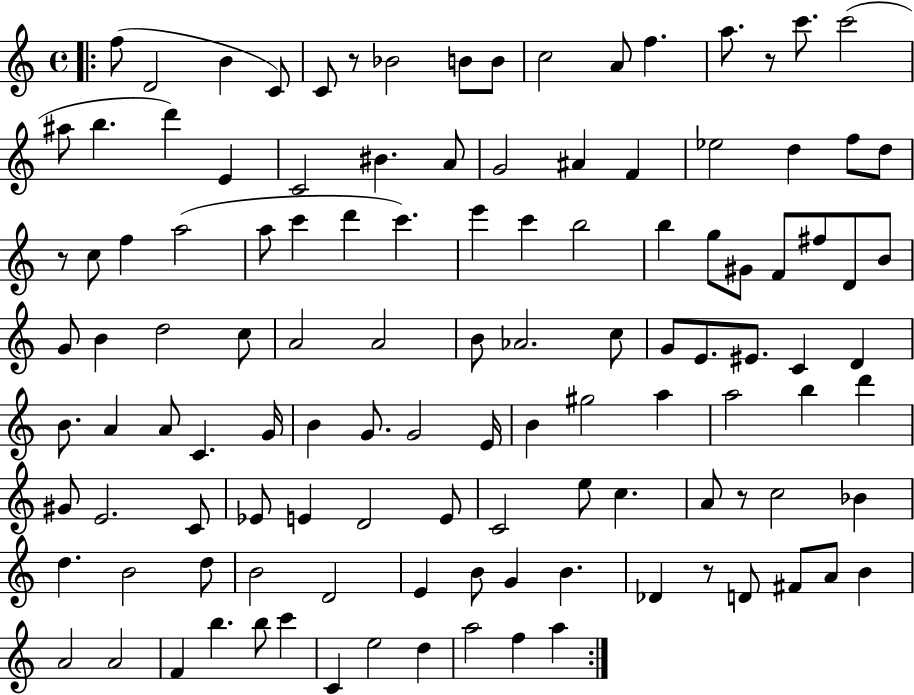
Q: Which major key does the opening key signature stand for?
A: C major